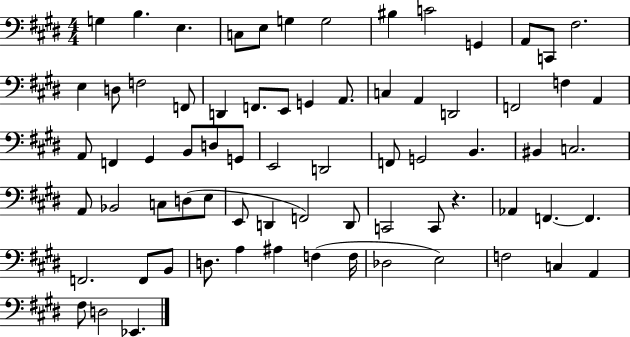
X:1
T:
M:4/4
L:1/8
K:E clef=bass
=G,2 B,3 E,3 | =C, E, =G,2 =G,4 | ^B,2 =C4 =G,,2 | A,, =C,, F,6 |
E,2 =D, =F,4 =F,, | =D,,2 =F,,3/2 E,, =G,,2 A,,3/2 | =C,2 A,,2 =D,,4 | =F,,4 =F,2 A,,2 |
A,, =F,,2 G,,2 B,, =D, =G,, | E,,4 =D,,4 | =F,, =G,,4 B,,3 | ^B,,2 =C,6 |
A,, _B,,4 =C, (=D, E, | E,, =D,,2 =F,,4) =D,, | =C,,4 =C,, z3 | _A,,2 =F,,3- =F,,3 |
=F,,6 =F,, B,, | =D,3/2 A,2 ^A,2 (=F,2 =F,/2 | _D,4 E,4) | =F,4 =C,2 A,,2 |
F, =D,4 _E,,3 |]